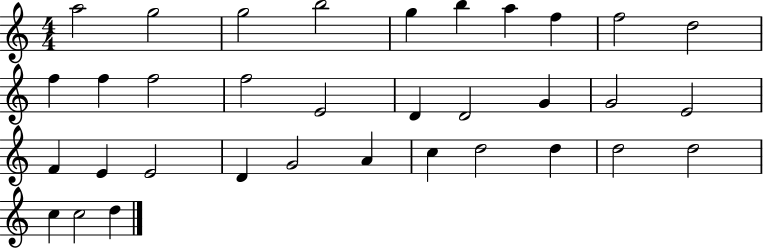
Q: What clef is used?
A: treble